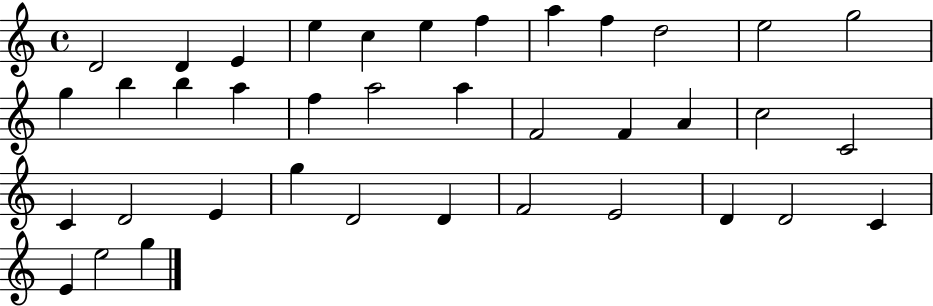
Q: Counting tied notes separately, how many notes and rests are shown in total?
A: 38